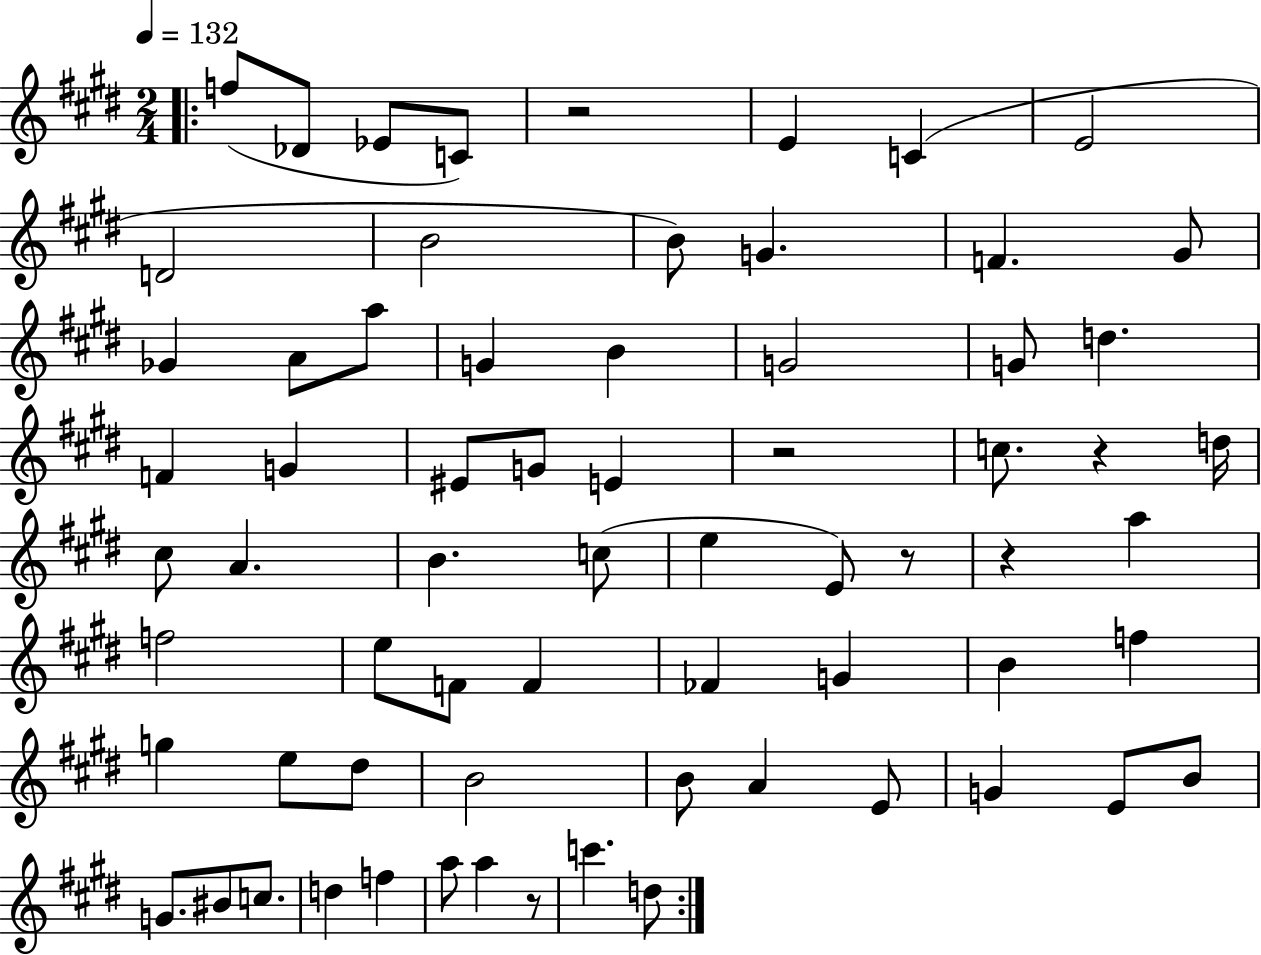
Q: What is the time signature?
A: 2/4